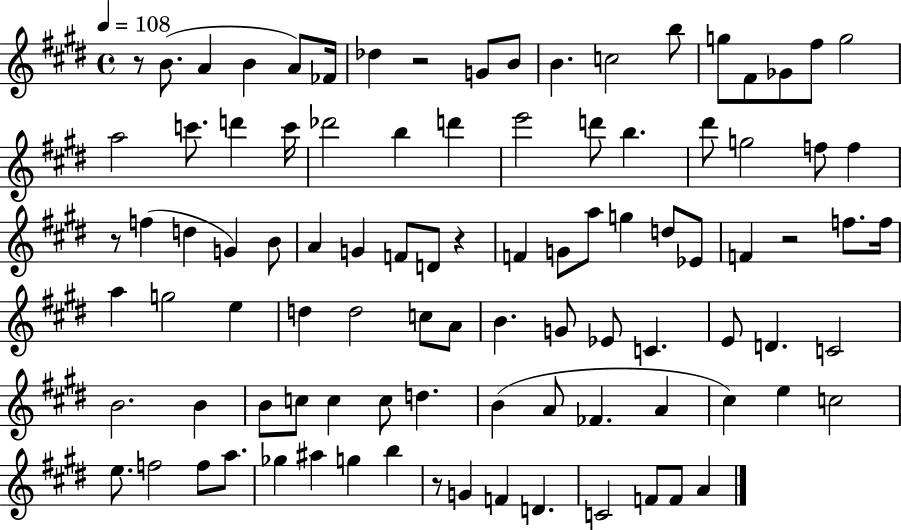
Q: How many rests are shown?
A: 6